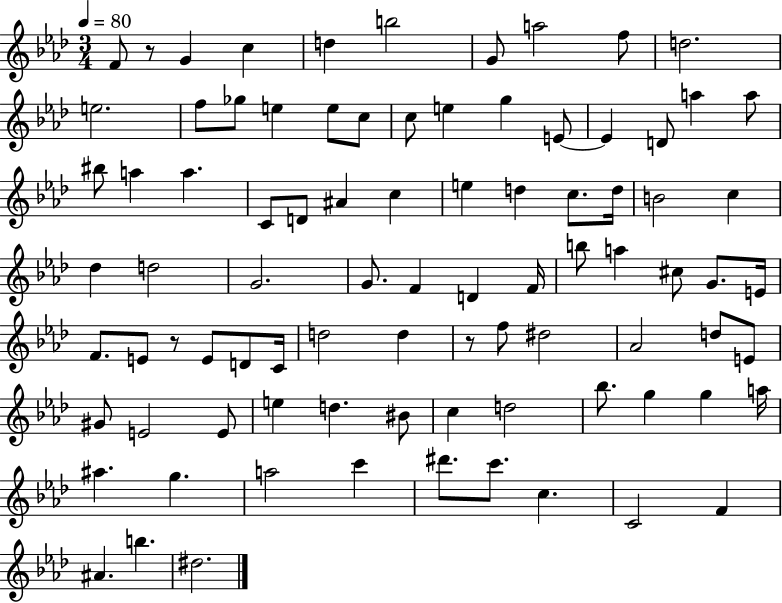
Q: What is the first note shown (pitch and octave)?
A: F4